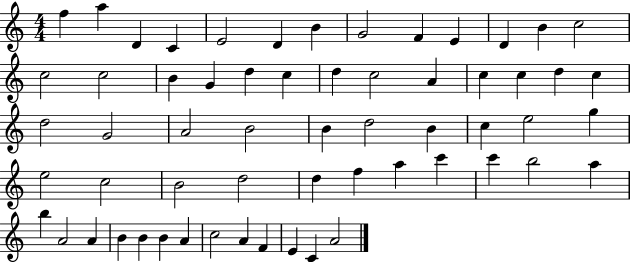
X:1
T:
M:4/4
L:1/8
K:C
f2 a2 D2 C2 | E4 D2 B2 | G4 F2 E2 | D2 B2 c4 |
c4 c4 | B2 G2 d2 c2 | d2 c4 A2 | c2 c2 d2 c2 |
d4 G4 | A4 B4 | B2 d4 B2 | c2 e4 g2 |
e4 c4 | B4 d4 | d2 f2 a2 c'2 | c'2 b4 a2 |
b2 A4 A2 | B2 B2 B2 A2 | c4 A2 F2 | E2 C2 A4 |]